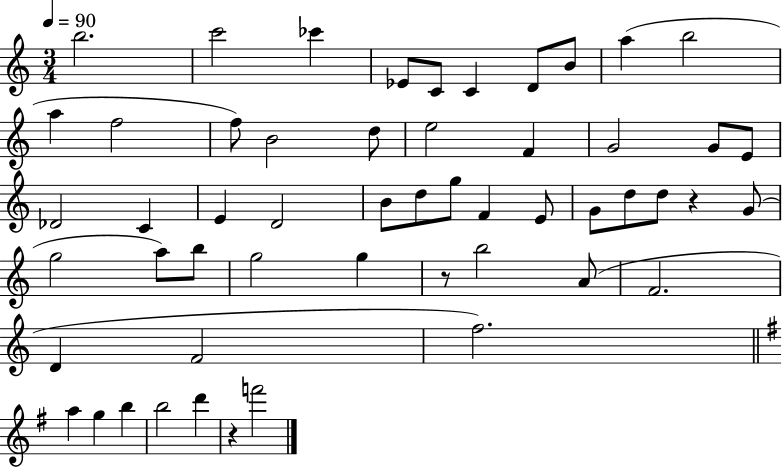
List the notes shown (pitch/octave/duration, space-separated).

B5/h. C6/h Cb6/q Eb4/e C4/e C4/q D4/e B4/e A5/q B5/h A5/q F5/h F5/e B4/h D5/e E5/h F4/q G4/h G4/e E4/e Db4/h C4/q E4/q D4/h B4/e D5/e G5/e F4/q E4/e G4/e D5/e D5/e R/q G4/e G5/h A5/e B5/e G5/h G5/q R/e B5/h A4/e F4/h. D4/q F4/h F5/h. A5/q G5/q B5/q B5/h D6/q R/q F6/h